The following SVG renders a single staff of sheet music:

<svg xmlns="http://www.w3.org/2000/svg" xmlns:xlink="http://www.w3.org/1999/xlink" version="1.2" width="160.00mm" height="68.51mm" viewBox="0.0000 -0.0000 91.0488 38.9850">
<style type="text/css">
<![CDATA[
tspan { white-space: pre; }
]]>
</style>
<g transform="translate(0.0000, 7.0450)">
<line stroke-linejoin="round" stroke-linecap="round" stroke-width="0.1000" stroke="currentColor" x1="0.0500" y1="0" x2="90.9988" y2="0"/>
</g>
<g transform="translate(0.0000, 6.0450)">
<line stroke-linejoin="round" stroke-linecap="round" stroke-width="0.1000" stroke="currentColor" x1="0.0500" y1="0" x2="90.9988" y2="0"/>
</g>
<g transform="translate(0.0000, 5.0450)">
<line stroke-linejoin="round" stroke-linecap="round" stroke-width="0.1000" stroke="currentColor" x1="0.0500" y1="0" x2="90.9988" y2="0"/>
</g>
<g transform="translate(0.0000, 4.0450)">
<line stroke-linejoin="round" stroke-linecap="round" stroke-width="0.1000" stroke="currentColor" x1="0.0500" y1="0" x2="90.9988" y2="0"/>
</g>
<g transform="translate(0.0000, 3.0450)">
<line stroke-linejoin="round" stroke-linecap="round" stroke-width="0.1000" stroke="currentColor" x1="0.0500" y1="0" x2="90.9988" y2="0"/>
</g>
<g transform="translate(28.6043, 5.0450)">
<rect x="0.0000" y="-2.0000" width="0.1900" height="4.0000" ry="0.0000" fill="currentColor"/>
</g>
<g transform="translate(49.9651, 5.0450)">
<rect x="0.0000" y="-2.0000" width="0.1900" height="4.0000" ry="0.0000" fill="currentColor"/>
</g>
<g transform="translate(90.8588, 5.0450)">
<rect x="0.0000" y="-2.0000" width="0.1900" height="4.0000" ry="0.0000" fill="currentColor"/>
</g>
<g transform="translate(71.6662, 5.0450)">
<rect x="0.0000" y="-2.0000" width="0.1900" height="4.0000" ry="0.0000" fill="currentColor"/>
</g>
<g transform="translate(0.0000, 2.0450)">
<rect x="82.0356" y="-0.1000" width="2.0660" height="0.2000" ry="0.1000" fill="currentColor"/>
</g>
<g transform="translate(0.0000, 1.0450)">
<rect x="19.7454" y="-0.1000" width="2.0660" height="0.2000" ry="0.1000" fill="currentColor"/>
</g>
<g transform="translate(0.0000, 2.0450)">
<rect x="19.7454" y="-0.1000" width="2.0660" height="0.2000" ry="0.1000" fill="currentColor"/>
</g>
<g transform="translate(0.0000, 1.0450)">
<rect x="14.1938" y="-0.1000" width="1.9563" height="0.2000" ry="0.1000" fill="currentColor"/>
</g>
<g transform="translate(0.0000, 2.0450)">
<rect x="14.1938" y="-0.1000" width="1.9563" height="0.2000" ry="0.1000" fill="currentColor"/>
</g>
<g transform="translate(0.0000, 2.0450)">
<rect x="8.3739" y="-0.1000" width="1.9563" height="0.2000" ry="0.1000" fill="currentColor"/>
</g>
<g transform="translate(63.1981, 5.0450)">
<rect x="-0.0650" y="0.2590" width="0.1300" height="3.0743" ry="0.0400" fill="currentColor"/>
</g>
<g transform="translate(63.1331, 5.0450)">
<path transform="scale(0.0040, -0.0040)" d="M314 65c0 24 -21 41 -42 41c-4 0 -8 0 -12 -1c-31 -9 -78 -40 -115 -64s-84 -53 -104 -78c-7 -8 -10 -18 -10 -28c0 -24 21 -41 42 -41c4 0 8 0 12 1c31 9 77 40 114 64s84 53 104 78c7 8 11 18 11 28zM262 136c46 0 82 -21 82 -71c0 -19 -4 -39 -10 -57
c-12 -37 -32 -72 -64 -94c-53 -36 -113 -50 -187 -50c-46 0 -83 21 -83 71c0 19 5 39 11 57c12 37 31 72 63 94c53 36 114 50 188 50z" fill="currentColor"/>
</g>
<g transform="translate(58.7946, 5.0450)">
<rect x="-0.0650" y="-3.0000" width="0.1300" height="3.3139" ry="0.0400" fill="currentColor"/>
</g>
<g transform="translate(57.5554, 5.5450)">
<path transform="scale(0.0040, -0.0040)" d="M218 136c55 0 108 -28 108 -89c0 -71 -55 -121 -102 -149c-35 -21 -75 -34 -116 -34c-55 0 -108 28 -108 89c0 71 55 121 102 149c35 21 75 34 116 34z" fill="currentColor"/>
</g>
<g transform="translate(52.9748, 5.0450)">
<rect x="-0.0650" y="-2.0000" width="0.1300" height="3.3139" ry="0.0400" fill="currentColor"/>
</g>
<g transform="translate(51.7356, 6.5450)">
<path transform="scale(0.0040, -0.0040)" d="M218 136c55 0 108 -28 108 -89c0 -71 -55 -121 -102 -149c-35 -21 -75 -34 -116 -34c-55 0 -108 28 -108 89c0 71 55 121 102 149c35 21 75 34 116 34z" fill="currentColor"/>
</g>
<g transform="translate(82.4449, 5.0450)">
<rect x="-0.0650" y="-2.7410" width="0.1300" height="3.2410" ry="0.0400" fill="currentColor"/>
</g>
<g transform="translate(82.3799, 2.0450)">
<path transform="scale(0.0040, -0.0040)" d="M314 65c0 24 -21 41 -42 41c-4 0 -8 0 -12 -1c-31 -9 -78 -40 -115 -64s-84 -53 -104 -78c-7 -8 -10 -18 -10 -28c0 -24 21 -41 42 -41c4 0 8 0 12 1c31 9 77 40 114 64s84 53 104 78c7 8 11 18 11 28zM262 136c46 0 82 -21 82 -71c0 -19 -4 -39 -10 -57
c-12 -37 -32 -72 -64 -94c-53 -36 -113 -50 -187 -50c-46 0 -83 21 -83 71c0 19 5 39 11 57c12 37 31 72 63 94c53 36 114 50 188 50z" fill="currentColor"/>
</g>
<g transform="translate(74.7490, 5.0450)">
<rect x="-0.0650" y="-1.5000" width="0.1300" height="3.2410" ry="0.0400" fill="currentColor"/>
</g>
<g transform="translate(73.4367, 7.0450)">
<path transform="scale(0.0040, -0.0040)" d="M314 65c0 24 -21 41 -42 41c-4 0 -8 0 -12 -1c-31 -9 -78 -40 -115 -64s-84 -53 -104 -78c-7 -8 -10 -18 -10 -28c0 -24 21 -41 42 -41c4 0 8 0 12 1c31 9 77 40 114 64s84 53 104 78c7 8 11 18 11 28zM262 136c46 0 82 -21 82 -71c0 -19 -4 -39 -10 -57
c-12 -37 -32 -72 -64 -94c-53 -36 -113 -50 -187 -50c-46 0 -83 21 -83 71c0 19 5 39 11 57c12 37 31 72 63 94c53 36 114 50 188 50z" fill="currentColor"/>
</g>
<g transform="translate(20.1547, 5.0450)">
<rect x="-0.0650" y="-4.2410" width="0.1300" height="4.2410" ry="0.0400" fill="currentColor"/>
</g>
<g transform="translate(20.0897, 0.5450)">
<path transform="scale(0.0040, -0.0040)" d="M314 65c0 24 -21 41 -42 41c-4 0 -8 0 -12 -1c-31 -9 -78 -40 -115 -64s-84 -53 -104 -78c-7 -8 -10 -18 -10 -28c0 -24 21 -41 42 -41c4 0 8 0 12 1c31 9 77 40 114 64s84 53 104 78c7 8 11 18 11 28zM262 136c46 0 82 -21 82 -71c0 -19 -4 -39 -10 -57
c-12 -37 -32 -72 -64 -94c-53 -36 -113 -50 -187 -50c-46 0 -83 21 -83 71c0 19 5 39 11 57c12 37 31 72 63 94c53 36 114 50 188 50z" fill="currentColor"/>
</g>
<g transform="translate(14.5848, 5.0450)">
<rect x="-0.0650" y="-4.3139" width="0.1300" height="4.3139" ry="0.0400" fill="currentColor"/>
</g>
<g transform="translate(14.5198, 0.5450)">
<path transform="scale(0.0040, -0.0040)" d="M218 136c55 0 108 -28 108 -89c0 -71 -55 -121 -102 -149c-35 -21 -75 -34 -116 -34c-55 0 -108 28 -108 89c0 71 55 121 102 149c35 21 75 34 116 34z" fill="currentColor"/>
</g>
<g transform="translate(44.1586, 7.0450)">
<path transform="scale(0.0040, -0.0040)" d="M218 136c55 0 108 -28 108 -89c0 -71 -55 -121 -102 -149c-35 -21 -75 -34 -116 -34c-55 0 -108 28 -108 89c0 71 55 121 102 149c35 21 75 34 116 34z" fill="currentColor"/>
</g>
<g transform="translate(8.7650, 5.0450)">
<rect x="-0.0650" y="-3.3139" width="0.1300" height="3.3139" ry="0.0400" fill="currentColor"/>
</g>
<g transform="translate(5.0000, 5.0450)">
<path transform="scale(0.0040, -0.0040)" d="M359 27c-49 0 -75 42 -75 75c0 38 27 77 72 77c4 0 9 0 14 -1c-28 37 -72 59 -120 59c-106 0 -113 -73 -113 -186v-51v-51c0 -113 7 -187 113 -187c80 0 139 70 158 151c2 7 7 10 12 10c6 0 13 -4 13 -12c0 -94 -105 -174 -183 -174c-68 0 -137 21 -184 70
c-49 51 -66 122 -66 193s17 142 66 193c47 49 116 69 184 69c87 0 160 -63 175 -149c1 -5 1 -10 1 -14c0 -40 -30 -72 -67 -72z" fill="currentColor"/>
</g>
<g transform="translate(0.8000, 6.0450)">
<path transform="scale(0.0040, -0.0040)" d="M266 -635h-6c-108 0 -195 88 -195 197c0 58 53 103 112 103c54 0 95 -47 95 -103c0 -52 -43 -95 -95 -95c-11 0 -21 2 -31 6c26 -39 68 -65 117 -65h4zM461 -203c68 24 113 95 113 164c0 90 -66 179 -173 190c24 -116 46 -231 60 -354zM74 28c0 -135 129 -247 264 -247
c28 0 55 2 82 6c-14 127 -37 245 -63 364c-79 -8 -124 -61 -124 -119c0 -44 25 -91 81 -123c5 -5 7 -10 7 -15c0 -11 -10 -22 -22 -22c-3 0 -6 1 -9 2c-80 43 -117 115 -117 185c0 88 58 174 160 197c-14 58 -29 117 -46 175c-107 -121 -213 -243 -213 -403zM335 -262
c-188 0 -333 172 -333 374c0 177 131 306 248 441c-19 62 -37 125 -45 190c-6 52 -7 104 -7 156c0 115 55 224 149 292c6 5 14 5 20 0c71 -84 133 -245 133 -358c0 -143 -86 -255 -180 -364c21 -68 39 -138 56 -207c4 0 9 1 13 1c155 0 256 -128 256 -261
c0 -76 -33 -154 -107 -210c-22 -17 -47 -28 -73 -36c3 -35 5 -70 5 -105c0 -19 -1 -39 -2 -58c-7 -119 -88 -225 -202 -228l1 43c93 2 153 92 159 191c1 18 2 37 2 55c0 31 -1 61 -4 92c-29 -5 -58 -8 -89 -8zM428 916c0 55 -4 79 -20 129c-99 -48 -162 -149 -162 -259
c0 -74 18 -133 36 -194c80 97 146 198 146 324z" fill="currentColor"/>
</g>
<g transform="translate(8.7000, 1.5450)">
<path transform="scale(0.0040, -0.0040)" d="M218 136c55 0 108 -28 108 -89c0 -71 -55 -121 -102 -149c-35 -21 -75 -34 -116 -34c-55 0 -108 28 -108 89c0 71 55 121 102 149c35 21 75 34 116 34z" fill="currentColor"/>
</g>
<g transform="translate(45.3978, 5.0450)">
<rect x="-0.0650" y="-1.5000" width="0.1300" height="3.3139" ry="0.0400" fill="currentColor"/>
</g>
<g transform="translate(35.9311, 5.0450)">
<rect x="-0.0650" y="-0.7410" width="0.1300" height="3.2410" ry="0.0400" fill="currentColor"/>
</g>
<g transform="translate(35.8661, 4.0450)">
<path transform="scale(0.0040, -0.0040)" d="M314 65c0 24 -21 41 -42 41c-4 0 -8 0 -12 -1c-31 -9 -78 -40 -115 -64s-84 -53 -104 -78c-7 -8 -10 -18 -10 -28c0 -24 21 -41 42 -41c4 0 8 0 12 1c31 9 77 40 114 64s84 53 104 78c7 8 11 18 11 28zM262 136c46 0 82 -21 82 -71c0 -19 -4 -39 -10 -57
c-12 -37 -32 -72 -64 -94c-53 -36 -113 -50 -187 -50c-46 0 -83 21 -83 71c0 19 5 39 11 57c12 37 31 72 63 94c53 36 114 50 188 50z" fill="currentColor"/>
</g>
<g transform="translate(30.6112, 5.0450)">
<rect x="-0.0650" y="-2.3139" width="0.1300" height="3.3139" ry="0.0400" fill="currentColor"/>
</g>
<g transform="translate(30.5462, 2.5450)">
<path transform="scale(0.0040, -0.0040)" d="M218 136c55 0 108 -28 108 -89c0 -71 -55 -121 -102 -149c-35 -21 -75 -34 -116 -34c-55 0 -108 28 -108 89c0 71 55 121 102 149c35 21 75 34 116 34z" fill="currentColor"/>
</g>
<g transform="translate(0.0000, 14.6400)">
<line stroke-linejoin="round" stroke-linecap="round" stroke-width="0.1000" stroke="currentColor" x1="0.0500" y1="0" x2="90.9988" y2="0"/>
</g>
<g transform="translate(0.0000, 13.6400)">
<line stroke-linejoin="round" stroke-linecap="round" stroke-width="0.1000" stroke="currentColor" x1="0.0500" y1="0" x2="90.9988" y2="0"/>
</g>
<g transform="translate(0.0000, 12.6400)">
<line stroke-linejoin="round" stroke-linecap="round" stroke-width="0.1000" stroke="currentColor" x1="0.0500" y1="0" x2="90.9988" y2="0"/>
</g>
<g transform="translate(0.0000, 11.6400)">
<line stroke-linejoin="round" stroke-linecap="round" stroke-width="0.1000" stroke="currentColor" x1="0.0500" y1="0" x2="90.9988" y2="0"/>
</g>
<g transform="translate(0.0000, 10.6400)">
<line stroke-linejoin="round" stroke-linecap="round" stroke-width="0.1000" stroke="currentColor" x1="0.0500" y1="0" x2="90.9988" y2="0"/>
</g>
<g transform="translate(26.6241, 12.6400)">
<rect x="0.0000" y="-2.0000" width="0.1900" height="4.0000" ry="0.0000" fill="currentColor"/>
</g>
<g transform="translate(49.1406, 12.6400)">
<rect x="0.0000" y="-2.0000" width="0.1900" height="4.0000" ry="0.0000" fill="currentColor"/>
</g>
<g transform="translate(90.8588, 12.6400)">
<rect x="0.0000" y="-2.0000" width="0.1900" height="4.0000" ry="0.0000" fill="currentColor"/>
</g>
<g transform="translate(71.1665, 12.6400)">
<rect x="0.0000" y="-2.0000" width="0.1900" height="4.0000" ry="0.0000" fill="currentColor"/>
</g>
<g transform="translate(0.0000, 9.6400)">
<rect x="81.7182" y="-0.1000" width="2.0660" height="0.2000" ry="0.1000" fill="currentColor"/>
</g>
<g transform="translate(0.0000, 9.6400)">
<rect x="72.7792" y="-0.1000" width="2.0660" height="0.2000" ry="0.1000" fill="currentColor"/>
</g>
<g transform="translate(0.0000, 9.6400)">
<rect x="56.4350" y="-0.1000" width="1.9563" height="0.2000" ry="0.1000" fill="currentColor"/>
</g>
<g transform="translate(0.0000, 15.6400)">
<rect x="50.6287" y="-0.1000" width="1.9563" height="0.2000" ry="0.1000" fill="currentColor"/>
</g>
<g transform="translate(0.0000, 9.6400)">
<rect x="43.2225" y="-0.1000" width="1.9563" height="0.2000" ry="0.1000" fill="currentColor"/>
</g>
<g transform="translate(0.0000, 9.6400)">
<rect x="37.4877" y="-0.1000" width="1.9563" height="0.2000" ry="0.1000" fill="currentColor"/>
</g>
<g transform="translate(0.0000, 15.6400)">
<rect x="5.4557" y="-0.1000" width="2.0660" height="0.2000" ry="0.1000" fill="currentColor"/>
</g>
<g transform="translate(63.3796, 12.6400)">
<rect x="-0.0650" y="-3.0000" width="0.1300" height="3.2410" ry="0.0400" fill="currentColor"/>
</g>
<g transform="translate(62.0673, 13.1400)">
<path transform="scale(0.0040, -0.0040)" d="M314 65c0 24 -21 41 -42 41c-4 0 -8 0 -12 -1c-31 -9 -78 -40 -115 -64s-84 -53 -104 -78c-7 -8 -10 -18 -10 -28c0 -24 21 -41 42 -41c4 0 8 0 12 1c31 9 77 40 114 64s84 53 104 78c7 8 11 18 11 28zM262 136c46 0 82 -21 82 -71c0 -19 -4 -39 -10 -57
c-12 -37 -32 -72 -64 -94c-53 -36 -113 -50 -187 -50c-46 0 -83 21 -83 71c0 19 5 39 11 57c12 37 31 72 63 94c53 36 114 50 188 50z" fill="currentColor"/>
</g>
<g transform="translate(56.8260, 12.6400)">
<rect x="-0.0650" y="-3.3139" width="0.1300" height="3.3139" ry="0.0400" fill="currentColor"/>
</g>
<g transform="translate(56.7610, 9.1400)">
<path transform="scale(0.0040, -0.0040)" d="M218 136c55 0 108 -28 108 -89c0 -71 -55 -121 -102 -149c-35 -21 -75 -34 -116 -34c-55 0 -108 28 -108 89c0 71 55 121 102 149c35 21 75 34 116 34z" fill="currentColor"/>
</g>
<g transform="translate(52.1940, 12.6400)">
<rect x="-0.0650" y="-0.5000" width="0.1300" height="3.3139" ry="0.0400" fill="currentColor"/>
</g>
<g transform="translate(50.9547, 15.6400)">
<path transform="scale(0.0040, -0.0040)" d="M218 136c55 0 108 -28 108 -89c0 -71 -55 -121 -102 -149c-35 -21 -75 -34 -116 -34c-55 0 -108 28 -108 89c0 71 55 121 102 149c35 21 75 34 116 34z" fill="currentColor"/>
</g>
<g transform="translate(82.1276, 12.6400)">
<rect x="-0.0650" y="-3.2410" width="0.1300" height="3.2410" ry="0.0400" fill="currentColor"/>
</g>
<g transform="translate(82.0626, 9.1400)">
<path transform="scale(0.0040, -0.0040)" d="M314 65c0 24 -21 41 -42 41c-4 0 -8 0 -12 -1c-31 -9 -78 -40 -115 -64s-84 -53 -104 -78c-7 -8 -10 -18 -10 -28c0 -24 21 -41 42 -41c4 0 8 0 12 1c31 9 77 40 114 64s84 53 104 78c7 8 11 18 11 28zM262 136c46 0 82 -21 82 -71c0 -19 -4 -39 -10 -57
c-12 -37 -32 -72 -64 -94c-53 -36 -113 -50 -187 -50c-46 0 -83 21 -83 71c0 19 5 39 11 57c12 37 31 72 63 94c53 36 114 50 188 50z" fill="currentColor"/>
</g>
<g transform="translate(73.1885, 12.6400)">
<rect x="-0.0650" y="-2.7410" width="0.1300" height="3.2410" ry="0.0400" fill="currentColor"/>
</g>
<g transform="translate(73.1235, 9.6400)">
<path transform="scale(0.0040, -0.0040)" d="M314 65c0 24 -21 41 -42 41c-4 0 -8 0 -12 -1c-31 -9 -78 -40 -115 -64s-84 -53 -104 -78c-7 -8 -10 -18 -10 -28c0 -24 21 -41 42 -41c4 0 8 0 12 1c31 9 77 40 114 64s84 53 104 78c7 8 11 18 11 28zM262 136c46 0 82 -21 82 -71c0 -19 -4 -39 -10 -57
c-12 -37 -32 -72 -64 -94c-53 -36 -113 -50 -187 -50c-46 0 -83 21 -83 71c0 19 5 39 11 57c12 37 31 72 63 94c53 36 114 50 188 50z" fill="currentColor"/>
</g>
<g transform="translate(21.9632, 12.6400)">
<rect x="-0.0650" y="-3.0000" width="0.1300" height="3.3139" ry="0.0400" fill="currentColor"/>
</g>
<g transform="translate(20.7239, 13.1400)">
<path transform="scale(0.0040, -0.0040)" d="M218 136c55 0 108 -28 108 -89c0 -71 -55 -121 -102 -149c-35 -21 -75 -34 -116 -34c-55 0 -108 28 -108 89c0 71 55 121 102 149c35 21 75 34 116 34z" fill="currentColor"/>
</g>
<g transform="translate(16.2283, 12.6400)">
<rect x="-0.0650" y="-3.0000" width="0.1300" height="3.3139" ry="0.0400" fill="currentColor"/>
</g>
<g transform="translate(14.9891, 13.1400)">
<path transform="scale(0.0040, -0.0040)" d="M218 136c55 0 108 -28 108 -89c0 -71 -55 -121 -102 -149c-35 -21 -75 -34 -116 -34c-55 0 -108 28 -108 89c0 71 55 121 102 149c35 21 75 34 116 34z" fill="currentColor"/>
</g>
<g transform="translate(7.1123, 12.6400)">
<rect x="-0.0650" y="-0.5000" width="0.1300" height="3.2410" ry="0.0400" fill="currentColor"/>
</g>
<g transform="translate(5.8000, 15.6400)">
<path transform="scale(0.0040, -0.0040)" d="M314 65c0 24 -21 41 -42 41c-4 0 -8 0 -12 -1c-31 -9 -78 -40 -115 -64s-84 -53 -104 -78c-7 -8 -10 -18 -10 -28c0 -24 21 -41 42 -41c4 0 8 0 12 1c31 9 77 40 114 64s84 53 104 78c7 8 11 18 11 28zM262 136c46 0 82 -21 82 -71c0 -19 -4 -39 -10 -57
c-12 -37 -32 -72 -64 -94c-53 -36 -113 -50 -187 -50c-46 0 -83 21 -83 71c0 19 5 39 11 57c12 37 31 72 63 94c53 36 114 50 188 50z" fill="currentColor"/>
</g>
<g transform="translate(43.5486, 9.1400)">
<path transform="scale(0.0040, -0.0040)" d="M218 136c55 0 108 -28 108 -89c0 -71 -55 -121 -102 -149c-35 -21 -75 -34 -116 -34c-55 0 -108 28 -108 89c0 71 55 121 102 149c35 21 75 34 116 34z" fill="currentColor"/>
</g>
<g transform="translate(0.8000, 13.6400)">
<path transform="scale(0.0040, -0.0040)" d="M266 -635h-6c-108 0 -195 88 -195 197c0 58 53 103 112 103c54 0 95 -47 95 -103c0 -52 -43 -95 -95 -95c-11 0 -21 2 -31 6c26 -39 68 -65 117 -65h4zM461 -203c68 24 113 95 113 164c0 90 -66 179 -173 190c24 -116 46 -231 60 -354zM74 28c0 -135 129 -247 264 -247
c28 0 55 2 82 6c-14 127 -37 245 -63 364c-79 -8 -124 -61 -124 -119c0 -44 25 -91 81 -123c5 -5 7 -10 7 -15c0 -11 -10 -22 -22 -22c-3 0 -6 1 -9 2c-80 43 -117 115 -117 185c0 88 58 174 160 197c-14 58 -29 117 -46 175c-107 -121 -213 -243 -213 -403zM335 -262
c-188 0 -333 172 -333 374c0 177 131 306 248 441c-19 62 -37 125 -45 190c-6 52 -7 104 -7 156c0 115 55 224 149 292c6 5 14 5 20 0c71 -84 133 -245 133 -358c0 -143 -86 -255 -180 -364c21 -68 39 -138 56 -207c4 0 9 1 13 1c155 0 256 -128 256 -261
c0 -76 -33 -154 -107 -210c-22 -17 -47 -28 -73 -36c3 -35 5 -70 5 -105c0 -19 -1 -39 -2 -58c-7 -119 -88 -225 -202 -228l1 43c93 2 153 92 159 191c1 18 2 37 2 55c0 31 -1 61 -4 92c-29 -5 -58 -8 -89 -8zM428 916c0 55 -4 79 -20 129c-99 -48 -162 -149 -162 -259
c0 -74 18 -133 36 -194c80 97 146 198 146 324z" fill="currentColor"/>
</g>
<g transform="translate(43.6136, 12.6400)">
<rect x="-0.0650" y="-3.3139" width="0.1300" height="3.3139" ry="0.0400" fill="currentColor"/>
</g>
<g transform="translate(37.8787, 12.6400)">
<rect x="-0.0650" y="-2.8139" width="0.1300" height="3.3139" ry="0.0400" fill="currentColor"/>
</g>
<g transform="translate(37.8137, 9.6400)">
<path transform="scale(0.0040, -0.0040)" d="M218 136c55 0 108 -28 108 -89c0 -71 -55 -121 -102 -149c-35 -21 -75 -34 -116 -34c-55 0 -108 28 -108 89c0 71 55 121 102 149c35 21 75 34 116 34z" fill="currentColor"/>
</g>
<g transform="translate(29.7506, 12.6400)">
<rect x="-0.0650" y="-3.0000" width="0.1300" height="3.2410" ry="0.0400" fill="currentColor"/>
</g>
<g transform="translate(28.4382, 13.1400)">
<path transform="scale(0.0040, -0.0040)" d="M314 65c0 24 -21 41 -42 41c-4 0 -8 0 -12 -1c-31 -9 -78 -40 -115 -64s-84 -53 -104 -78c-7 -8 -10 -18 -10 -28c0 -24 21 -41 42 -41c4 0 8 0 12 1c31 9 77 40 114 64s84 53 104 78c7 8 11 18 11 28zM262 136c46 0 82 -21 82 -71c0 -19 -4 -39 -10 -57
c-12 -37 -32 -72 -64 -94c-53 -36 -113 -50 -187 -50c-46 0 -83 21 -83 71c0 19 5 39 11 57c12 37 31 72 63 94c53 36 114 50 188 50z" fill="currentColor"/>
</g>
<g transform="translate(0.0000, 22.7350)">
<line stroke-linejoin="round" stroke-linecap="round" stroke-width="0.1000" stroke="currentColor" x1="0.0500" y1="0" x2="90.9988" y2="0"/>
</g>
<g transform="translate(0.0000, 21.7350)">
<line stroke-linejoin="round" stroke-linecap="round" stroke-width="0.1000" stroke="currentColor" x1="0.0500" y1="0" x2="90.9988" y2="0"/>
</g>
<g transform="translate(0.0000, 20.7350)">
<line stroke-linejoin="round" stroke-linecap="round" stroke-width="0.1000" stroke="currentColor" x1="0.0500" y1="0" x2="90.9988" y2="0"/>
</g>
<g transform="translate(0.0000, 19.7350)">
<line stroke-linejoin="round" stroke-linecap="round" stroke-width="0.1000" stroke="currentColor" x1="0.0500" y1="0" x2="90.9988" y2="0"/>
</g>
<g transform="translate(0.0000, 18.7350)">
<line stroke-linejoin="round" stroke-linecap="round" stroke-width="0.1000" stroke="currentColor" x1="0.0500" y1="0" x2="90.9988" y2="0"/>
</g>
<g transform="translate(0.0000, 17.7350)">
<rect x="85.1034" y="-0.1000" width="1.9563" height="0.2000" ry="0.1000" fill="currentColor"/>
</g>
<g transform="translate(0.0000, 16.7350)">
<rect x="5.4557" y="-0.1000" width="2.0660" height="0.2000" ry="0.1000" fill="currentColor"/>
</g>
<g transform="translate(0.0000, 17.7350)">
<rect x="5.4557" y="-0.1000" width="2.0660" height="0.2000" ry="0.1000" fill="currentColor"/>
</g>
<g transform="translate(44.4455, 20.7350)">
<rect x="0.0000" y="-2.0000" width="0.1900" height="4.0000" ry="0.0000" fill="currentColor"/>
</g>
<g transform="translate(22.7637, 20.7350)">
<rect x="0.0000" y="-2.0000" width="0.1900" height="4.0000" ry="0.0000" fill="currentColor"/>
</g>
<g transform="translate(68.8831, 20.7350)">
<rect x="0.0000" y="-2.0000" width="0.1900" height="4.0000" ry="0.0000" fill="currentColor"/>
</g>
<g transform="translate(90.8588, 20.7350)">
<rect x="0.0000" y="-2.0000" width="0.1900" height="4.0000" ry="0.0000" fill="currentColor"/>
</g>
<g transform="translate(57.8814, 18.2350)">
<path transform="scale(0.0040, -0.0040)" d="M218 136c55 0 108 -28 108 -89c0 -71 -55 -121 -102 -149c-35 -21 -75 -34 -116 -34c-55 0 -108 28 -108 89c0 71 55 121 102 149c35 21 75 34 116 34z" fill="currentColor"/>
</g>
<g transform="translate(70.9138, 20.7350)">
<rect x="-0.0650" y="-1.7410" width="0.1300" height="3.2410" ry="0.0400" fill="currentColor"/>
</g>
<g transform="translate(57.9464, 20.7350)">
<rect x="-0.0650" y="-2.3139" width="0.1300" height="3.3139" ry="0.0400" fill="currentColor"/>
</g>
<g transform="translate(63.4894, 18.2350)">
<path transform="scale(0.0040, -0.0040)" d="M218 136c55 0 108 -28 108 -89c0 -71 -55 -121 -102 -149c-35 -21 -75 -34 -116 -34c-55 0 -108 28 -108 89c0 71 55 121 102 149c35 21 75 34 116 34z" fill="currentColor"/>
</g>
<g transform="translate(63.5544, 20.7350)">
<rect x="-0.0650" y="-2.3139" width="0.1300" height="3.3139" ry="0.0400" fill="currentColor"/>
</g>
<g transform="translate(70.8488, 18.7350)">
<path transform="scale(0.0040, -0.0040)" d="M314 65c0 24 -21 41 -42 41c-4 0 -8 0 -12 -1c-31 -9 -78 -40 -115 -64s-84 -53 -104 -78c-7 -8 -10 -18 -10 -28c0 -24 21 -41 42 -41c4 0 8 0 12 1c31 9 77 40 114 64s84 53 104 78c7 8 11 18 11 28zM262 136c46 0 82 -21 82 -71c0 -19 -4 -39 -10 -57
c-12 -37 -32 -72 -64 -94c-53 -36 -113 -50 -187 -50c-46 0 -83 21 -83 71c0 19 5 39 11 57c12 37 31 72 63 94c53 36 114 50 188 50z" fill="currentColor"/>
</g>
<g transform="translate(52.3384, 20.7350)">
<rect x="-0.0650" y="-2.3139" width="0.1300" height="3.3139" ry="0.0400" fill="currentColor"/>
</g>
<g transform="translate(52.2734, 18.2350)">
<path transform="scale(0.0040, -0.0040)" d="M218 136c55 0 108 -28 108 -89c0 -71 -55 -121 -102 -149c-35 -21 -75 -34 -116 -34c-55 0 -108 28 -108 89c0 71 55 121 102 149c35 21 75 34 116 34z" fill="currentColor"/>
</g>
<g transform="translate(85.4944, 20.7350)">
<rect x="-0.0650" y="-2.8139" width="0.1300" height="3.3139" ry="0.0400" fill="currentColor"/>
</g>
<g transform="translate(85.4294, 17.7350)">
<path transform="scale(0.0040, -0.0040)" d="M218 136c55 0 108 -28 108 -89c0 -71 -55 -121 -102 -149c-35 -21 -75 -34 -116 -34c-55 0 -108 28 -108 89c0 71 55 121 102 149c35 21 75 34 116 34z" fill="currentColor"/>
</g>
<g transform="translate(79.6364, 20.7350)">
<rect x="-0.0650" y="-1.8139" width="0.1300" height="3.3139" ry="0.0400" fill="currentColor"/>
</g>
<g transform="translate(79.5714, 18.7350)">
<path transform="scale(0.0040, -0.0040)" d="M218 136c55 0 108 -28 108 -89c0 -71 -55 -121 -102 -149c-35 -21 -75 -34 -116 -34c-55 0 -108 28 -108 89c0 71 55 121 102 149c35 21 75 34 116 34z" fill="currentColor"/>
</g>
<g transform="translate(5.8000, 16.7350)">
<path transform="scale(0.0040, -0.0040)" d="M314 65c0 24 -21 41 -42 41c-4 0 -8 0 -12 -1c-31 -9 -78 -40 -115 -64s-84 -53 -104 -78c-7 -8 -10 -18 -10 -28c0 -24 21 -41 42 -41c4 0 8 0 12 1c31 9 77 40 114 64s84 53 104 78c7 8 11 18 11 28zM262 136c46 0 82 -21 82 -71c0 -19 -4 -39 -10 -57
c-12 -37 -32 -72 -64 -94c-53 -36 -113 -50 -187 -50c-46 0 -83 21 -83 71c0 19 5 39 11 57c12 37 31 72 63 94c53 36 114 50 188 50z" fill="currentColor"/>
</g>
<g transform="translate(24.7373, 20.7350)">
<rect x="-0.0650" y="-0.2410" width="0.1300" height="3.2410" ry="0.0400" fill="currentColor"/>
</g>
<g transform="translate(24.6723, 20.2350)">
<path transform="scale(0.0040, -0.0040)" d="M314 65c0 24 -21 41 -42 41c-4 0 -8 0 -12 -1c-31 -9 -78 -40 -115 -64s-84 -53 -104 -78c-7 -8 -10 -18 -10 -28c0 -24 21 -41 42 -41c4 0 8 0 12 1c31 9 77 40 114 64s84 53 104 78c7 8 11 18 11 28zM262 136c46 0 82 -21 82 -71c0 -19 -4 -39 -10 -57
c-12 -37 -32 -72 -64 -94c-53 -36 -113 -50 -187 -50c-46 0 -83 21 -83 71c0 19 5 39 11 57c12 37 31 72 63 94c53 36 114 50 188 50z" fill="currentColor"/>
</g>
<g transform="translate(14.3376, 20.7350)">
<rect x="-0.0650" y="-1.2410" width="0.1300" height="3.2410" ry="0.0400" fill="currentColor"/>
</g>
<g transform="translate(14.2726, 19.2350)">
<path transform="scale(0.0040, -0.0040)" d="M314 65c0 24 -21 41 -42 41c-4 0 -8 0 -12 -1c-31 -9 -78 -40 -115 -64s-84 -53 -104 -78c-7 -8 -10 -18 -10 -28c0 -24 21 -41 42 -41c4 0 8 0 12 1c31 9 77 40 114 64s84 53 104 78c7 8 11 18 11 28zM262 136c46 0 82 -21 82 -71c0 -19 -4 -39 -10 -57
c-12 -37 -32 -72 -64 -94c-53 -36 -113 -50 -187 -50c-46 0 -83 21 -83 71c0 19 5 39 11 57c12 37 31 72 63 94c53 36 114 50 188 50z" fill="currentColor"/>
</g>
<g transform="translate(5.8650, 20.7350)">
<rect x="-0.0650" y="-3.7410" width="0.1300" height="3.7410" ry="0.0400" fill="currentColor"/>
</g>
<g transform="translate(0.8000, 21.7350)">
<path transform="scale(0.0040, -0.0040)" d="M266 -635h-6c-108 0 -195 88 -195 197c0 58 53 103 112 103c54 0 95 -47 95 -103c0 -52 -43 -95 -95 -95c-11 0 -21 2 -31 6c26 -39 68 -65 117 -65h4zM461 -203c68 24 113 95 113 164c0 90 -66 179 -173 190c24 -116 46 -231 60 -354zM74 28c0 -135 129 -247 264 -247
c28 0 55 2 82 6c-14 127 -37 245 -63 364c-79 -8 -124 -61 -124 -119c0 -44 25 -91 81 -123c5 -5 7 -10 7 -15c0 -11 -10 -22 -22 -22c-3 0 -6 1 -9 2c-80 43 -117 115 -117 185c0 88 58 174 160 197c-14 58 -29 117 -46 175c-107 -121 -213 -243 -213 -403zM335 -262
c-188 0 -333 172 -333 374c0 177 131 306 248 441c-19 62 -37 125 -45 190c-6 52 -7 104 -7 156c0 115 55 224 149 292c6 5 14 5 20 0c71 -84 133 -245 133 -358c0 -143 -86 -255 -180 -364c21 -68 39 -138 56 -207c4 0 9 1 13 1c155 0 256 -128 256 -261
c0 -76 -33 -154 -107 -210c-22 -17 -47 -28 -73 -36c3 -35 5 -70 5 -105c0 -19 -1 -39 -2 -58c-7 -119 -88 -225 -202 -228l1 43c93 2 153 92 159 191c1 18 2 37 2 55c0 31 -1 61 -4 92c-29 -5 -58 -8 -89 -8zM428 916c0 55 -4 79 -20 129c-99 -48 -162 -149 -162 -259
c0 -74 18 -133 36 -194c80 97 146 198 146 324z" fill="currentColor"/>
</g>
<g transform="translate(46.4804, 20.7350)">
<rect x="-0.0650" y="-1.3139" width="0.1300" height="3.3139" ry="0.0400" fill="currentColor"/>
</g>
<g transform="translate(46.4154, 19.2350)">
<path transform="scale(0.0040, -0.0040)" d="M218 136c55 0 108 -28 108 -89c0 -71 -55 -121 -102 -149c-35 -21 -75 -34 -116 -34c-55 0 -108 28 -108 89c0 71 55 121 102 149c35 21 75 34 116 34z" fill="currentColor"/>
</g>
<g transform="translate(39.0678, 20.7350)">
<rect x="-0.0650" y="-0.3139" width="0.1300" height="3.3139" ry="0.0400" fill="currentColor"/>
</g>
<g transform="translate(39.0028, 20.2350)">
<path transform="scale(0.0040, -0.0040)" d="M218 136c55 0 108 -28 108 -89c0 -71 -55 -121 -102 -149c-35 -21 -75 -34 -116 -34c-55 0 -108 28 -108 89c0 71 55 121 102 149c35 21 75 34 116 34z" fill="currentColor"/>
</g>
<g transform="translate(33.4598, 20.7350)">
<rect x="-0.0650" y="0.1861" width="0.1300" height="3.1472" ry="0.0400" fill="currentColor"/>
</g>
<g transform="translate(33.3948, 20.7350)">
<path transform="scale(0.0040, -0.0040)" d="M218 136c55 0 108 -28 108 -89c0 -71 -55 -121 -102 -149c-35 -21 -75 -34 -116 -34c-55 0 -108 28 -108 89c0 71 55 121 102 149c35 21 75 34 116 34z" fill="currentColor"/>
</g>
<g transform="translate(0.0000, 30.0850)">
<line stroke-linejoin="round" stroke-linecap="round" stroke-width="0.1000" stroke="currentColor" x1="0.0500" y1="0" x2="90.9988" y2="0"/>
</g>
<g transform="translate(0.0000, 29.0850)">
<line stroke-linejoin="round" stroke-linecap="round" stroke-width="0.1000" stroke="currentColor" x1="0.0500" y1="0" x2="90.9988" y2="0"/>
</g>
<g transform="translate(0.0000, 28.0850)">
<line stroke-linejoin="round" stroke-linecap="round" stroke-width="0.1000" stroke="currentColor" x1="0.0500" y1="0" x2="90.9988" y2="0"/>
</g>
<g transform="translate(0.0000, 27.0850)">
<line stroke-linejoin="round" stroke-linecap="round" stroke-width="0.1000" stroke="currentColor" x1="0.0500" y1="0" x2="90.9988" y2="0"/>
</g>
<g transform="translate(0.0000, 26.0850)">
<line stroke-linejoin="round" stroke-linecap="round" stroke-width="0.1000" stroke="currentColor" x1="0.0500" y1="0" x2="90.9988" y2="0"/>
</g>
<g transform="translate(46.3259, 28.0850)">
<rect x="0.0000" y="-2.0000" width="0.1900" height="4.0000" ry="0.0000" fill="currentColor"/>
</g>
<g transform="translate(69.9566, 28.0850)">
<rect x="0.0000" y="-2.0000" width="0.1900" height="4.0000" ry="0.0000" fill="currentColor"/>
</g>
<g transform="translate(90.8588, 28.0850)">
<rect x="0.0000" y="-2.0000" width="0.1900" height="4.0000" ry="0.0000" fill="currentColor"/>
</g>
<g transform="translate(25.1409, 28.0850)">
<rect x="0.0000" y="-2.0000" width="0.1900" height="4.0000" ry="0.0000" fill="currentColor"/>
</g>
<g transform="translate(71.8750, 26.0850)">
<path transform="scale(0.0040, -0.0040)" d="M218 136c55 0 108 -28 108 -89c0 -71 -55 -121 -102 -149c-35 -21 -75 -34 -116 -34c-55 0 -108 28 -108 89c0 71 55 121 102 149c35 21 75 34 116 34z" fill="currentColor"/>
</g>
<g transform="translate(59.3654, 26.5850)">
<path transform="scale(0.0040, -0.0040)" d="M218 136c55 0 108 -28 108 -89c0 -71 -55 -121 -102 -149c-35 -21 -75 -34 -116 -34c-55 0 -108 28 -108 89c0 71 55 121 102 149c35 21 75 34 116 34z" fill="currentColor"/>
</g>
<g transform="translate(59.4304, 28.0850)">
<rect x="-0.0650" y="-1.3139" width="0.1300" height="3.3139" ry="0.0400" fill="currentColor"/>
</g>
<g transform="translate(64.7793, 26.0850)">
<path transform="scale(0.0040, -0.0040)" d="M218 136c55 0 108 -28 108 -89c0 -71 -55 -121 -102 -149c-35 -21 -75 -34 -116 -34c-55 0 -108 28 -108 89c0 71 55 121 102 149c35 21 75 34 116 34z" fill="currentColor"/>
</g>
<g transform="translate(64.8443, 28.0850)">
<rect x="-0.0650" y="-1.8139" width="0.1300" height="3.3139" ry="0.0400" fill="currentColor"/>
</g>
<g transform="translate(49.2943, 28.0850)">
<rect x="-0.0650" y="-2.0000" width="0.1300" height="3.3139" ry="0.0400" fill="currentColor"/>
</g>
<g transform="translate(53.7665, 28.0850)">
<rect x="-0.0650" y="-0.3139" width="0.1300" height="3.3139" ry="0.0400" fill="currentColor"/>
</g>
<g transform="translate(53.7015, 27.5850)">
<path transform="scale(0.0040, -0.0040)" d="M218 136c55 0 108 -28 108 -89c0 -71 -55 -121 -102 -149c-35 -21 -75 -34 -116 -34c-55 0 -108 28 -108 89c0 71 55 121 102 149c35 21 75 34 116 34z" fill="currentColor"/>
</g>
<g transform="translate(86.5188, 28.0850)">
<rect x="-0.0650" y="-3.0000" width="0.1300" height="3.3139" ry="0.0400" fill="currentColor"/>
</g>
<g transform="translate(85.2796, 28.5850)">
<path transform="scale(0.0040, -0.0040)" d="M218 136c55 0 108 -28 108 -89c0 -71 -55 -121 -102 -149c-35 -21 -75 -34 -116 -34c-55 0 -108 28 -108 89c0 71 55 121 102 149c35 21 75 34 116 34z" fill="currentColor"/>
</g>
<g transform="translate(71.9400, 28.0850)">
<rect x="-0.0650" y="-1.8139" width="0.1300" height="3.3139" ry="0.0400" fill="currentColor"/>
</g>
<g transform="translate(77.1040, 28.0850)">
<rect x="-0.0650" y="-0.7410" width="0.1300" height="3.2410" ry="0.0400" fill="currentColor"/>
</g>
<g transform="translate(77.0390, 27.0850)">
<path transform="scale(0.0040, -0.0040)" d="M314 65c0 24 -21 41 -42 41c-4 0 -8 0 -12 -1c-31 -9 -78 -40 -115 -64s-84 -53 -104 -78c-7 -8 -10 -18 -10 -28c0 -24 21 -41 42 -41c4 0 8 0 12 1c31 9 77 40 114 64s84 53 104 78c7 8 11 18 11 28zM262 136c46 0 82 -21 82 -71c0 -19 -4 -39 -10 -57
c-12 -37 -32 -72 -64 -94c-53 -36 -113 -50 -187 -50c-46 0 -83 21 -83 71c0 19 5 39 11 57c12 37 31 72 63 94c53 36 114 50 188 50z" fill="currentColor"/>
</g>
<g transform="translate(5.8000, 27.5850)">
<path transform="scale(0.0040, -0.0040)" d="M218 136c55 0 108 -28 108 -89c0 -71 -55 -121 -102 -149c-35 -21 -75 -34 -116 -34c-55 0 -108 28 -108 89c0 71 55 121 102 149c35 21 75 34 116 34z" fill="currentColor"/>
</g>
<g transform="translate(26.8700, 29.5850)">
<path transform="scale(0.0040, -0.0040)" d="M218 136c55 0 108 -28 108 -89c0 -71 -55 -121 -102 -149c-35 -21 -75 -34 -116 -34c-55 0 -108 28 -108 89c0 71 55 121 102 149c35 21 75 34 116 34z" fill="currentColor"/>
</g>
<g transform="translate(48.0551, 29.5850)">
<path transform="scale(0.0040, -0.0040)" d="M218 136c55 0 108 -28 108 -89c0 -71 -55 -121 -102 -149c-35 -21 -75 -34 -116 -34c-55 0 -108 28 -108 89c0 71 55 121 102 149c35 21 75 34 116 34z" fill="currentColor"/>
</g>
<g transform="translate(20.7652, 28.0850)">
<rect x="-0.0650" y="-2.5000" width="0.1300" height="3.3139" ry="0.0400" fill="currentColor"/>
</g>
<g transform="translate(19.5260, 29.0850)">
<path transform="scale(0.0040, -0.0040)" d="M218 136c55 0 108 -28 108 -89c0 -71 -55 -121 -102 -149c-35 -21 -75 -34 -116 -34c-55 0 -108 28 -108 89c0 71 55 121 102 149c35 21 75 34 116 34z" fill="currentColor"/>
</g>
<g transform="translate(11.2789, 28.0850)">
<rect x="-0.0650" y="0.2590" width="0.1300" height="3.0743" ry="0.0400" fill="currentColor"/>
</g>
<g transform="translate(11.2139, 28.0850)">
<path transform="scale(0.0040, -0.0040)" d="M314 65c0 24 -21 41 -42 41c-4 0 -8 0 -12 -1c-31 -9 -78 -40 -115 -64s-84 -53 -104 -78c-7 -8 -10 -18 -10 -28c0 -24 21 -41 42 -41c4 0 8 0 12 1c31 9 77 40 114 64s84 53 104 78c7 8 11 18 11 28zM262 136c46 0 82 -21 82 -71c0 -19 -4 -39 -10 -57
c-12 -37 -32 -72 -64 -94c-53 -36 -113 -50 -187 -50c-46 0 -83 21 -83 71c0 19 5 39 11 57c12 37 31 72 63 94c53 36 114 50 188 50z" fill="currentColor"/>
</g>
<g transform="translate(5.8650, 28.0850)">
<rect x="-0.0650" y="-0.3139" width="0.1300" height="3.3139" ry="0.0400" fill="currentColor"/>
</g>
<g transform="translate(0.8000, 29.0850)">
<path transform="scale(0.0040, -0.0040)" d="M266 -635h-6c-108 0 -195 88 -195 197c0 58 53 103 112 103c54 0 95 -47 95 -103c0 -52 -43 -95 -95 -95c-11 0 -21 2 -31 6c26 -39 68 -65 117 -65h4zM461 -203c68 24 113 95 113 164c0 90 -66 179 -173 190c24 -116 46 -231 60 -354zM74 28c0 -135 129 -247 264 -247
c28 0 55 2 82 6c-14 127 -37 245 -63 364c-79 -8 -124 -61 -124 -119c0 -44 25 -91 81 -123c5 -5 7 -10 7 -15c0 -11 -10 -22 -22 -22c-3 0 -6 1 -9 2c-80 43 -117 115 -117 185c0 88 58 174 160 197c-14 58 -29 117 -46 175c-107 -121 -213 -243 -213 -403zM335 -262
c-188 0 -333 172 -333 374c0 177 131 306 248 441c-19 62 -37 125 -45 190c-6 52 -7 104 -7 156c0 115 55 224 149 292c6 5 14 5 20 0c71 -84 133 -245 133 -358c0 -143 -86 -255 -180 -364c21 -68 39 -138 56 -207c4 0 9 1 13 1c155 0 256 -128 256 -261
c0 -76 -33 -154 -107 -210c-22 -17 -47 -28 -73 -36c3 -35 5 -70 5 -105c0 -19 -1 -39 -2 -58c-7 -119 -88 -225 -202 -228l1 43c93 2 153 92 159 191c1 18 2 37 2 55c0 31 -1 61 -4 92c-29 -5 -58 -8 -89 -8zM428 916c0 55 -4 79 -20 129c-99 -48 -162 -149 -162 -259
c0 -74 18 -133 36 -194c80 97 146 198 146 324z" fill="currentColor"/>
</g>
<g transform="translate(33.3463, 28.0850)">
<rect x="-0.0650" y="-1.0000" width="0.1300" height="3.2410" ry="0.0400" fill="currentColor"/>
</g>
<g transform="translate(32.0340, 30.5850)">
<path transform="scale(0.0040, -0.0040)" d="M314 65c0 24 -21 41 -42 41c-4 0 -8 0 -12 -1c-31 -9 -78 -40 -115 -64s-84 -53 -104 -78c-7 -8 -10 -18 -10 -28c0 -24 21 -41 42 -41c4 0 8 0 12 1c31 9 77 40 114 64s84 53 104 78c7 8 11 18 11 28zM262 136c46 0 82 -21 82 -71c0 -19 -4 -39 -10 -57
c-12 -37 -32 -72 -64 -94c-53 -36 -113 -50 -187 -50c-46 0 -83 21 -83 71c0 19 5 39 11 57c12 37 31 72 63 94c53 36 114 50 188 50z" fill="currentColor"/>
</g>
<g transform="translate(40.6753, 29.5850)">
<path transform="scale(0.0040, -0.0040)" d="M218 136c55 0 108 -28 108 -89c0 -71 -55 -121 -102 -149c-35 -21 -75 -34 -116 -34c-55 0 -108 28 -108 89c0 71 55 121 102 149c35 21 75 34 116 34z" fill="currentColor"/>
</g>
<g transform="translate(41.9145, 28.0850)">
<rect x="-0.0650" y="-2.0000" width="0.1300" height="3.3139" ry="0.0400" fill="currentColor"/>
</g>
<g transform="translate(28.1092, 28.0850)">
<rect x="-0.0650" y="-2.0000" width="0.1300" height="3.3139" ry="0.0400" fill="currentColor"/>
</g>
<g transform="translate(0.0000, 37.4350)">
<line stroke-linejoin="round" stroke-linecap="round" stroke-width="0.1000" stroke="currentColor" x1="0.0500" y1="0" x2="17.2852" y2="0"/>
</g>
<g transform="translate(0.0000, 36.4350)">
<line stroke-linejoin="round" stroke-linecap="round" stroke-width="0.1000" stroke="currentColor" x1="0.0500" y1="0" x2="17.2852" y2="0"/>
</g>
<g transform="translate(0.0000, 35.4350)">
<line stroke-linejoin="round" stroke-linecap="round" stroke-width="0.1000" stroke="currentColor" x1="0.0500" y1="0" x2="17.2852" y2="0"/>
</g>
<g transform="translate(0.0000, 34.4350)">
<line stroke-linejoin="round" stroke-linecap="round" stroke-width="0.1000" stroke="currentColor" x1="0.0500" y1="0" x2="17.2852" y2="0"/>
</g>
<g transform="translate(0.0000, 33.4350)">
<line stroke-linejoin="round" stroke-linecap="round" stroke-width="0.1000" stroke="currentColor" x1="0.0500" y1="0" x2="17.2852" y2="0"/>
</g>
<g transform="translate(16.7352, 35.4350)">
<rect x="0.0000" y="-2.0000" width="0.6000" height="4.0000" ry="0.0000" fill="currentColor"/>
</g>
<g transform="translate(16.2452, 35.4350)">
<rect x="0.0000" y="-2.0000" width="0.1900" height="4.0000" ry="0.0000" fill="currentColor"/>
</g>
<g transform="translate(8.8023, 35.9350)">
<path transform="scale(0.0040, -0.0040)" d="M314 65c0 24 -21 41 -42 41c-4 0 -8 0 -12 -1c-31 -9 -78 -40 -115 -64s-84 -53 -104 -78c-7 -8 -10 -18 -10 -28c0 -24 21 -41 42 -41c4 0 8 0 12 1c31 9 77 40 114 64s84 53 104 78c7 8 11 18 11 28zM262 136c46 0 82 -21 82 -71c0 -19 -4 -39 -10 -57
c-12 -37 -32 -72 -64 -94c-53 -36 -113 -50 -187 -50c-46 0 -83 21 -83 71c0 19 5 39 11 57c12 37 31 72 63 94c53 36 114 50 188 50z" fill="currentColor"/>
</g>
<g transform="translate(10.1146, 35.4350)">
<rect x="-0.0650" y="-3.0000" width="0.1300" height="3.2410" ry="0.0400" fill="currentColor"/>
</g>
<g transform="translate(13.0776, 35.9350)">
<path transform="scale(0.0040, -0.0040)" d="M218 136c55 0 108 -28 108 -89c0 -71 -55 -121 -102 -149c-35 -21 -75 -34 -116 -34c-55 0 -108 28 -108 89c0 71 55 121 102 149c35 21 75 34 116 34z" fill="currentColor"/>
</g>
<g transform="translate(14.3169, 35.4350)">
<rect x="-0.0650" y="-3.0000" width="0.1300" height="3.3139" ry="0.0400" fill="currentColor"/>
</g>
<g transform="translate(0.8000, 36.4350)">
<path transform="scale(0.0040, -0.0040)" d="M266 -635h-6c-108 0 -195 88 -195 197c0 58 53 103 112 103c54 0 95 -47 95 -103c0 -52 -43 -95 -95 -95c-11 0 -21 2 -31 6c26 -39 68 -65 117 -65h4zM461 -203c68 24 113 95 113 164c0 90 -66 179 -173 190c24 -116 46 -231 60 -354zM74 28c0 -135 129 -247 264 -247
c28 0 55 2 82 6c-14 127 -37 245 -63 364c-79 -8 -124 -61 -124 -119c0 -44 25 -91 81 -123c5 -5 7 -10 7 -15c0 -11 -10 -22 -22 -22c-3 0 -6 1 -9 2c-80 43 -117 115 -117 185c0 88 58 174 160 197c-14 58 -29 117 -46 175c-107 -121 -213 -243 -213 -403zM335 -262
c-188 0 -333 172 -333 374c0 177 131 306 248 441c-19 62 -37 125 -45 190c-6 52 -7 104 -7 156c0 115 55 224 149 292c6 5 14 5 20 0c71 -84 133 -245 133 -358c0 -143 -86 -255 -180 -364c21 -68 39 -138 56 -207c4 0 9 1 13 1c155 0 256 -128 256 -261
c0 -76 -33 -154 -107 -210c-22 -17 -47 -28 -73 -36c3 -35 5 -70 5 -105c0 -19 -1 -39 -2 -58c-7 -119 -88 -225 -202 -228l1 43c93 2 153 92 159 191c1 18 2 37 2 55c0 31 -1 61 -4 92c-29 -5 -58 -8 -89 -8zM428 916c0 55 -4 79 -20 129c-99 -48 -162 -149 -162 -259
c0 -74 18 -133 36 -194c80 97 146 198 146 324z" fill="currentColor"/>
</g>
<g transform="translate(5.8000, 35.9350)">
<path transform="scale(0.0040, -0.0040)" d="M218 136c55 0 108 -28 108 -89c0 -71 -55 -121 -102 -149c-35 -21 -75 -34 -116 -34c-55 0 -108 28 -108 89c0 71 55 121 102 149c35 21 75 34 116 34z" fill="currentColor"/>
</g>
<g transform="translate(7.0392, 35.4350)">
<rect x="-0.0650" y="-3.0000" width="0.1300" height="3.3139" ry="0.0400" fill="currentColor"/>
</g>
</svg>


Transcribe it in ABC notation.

X:1
T:
M:C
L:1/8
K:C
b2 d'2 d'4 | g2 d4 E2 | F2 A2 B4 | E4 a4 |
C4 A2 A2 | A4 a2 b2 | C2 b2 A4 | a4 b4 |
c'4 e4 | c4 B2 c2 | e2 g2 g2 g2 | f4 f2 a2 |
c2 B4 G2 | F2 D4 F2 | F2 c2 e2 f2 | f2 d4 A2 |
A2 A4 A2 |]